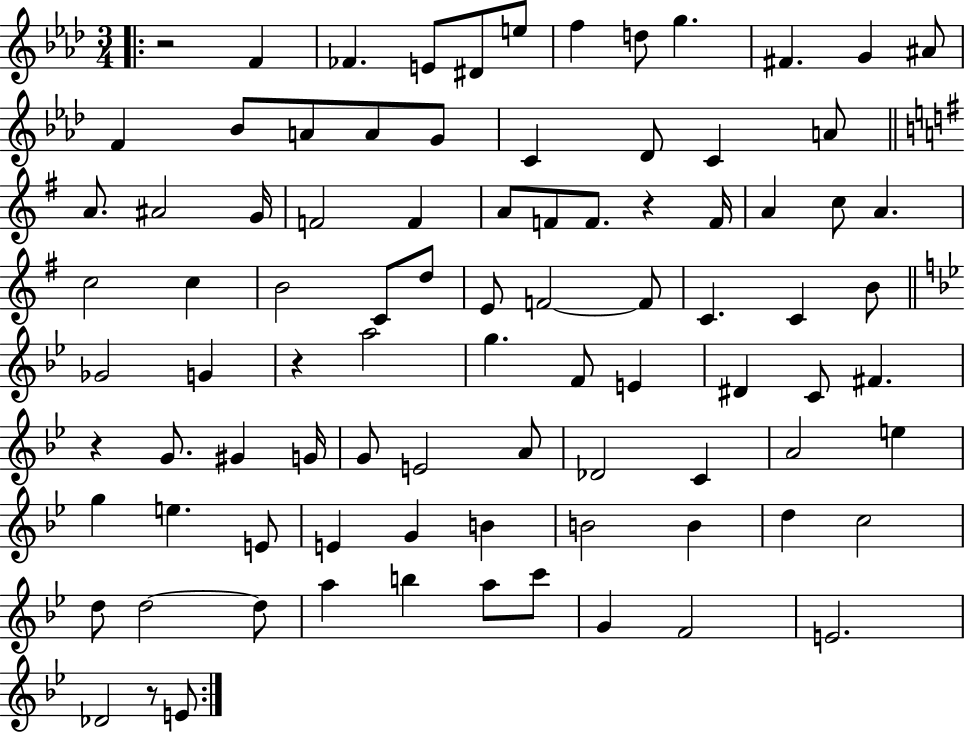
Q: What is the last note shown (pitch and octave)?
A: E4